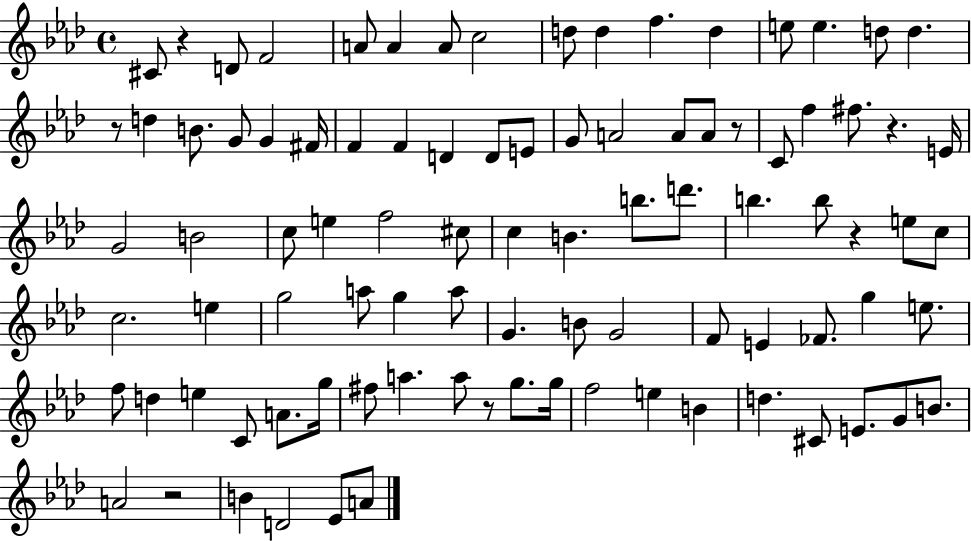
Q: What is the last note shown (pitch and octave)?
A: A4